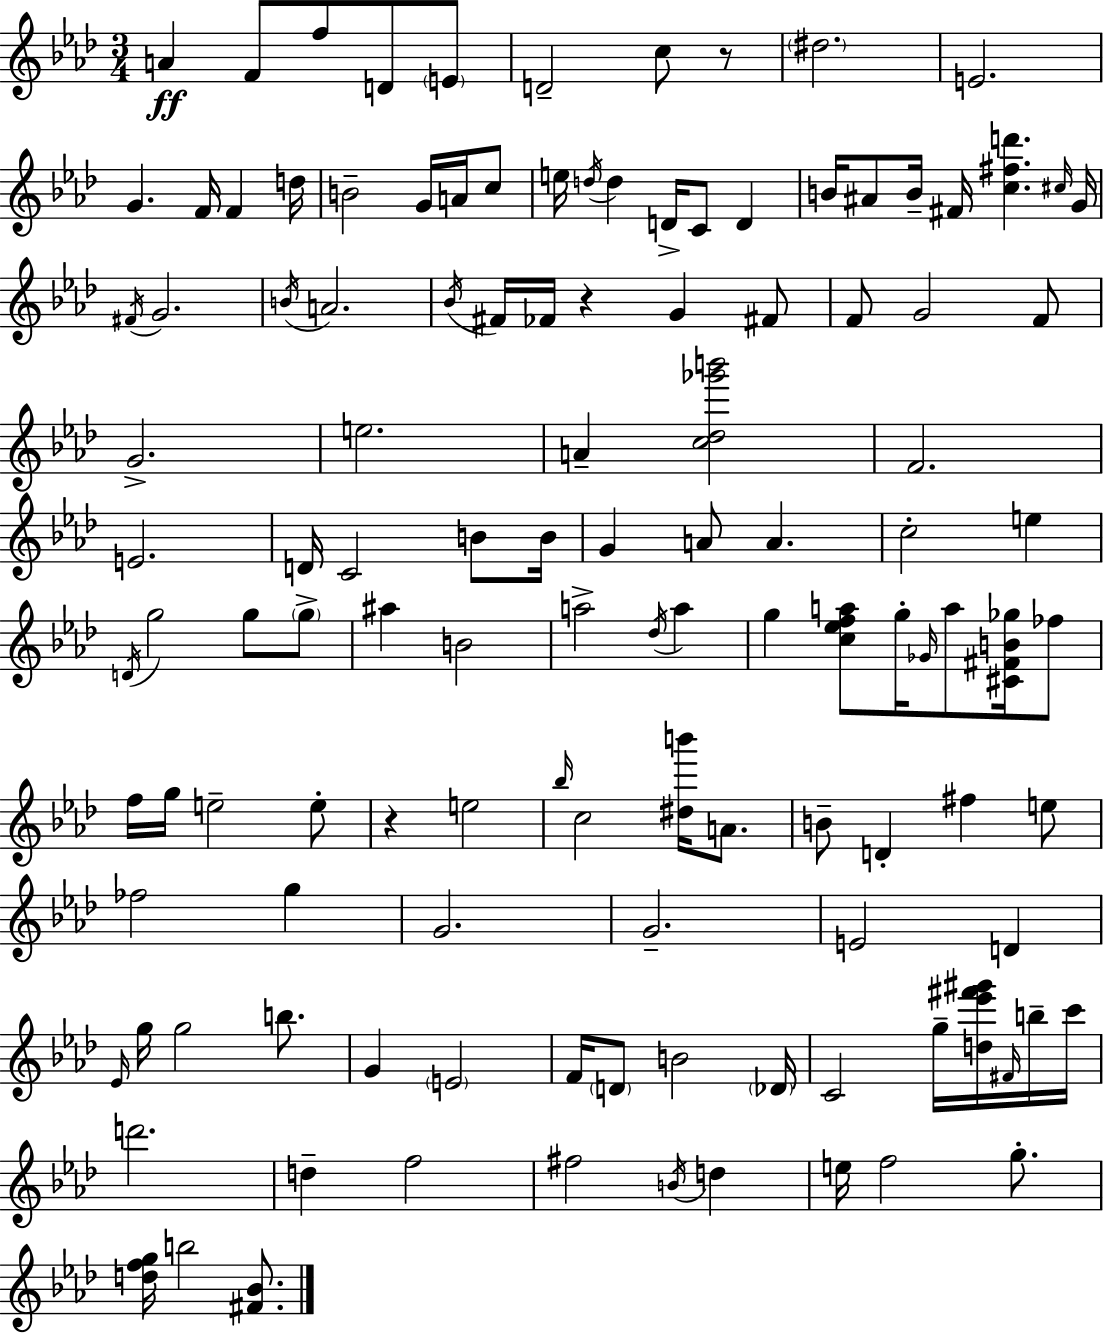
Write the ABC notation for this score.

X:1
T:
M:3/4
L:1/8
K:Ab
!ff!=A2 F f =D =E | !tenuto!=D4 c z | ^d6 | =E6 |
G3 F/2 F2 =d/2 | !tenuto!=B4 G/2 =A/2 c | =e/2 {/=d/2} =d2 !accent!=D/2 C =D2 | =B/2 ^A !tenuto!=B/2 ^F/2 [c^f=d']3 {^c/2} G/2 |
{/^F/2} G6 | {/=B/2} =A6 | {/B/2} ^F/2 _F/2 z2 G2 ^F | F G4 F |
!accent!G6 | =e6 | !tenuto!=A2 [cd_g'=b']4 | F6 |
=E6 | =D/2 C4 =B =B/2 | G2 =A =A3 | .c4 =e2 |
{/=D/2} g4 g !accent!g | ^a2 =B4 | !accent!=a4 {/d/2} =a2 | g2 [cef=a] .g/2 {_G/2} =a [^C^F=B_g]/2 _f |
f/2 g/2 !tenuto!=e4 .=e | z2 =e4 | {b/2} c4 [^d=b']/2 =A3/2 | !tenuto!=B .=D2 ^f2 =e |
_f4 g2 | G6 | !tenuto!G6 | =E4 =D2 |
{E/2} g/2 g4 =b3/2 | G2 =E4 | F/2 =D =B4 _D/2 | C4 !tenuto!g/2 [=de'^f'^g']/2 {^F/2} !tenuto!=b/2 c'/2 |
=d'6 | !tenuto!=d2 f4 | ^f4 {/=B/2} =d2 | =e/2 f4 .g3/2 |
[=dfg]/2 =b4 [^F_B]3/2 |]